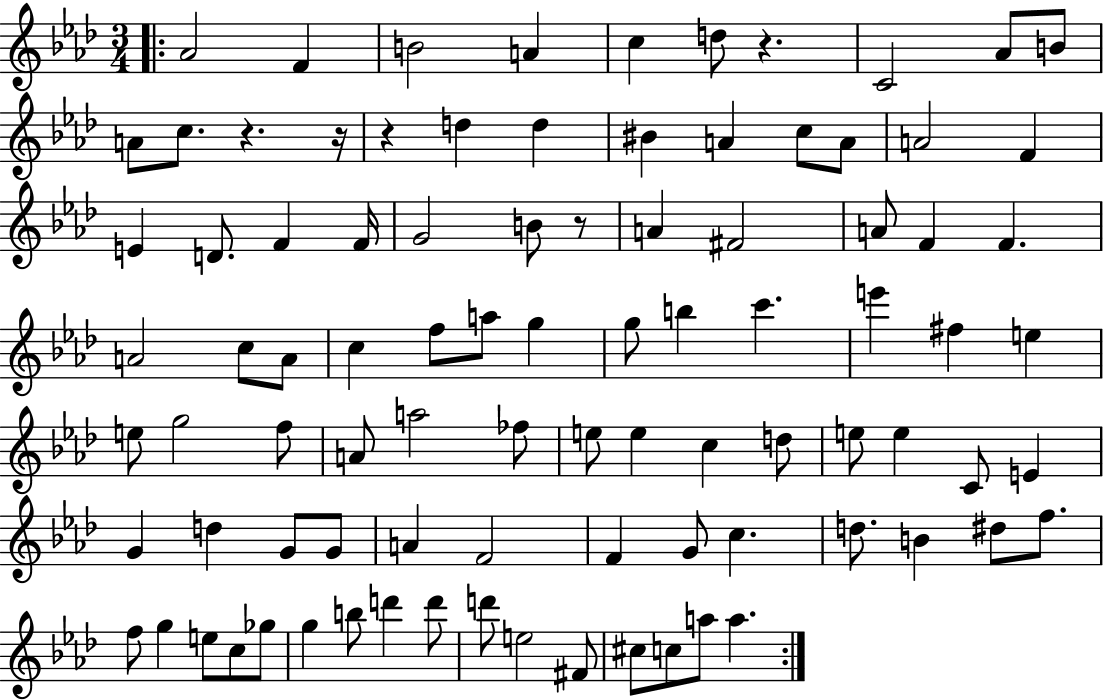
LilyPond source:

{
  \clef treble
  \numericTimeSignature
  \time 3/4
  \key aes \major
  \repeat volta 2 { \bar ".|:" aes'2 f'4 | b'2 a'4 | c''4 d''8 r4. | c'2 aes'8 b'8 | \break a'8 c''8. r4. r16 | r4 d''4 d''4 | bis'4 a'4 c''8 a'8 | a'2 f'4 | \break e'4 d'8. f'4 f'16 | g'2 b'8 r8 | a'4 fis'2 | a'8 f'4 f'4. | \break a'2 c''8 a'8 | c''4 f''8 a''8 g''4 | g''8 b''4 c'''4. | e'''4 fis''4 e''4 | \break e''8 g''2 f''8 | a'8 a''2 fes''8 | e''8 e''4 c''4 d''8 | e''8 e''4 c'8 e'4 | \break g'4 d''4 g'8 g'8 | a'4 f'2 | f'4 g'8 c''4. | d''8. b'4 dis''8 f''8. | \break f''8 g''4 e''8 c''8 ges''8 | g''4 b''8 d'''4 d'''8 | d'''8 e''2 fis'8 | cis''8 c''8 a''8 a''4. | \break }
}